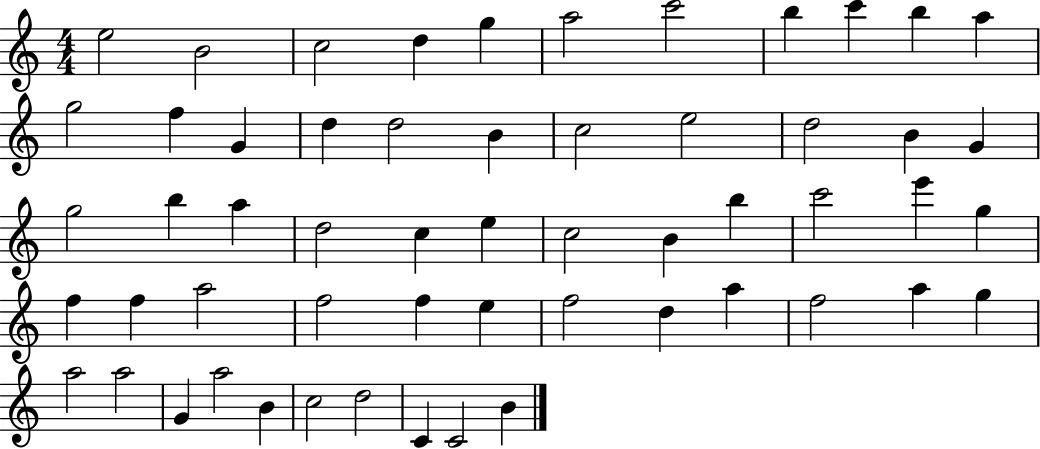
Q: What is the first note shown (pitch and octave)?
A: E5